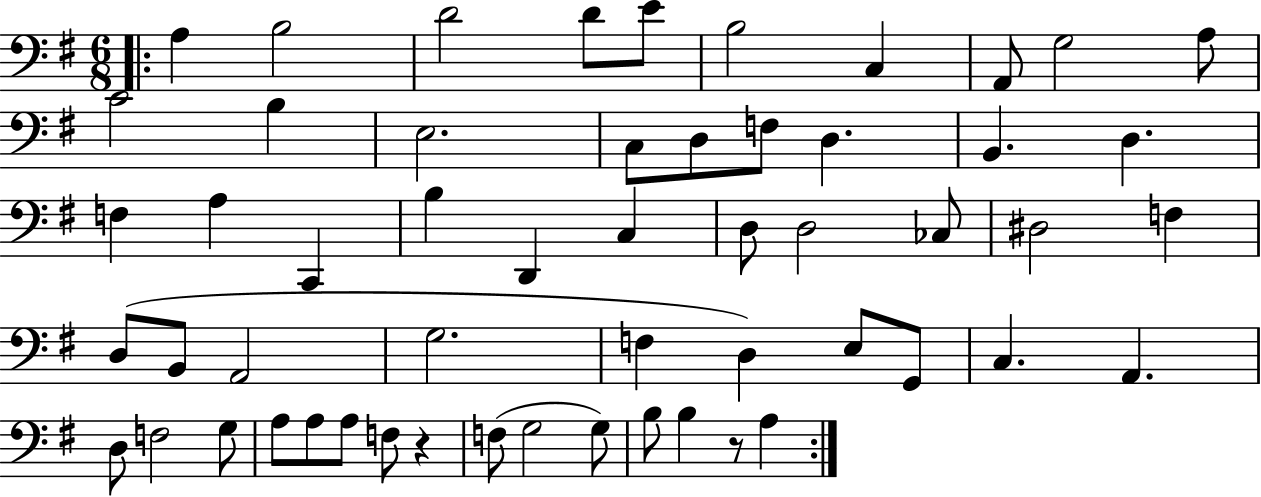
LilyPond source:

{
  \clef bass
  \numericTimeSignature
  \time 6/8
  \key g \major
  \repeat volta 2 { \bar ".|:" a4 b2 | d'2 d'8 e'8 | b2 c4 | a,8 g2 a8 | \break c'2 b4 | e2. | c8 d8 f8 d4. | b,4. d4. | \break f4 a4 c,4 | b4 d,4 c4 | d8 d2 ces8 | dis2 f4 | \break d8( b,8 a,2 | g2. | f4 d4) e8 g,8 | c4. a,4. | \break d8 f2 g8 | a8 a8 a8 f8 r4 | f8( g2 g8) | b8 b4 r8 a4 | \break }
}